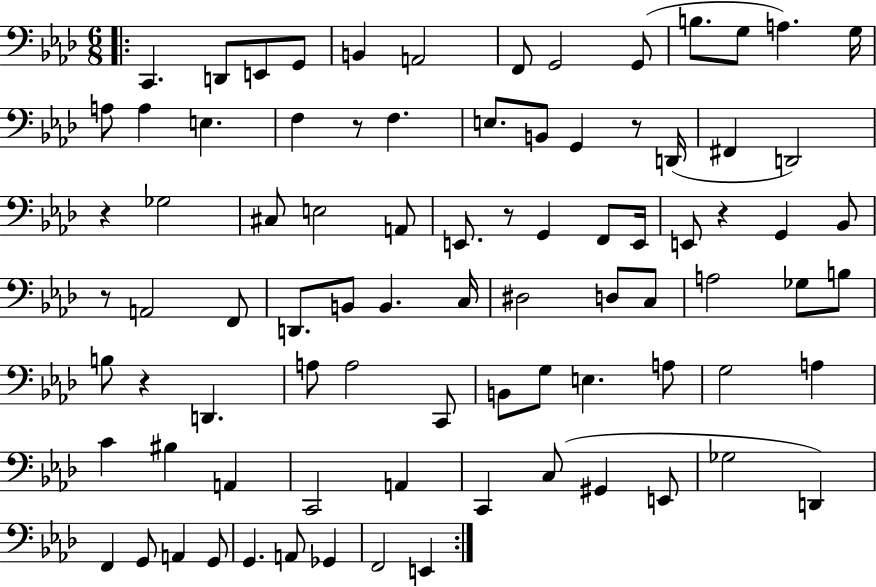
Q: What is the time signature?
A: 6/8